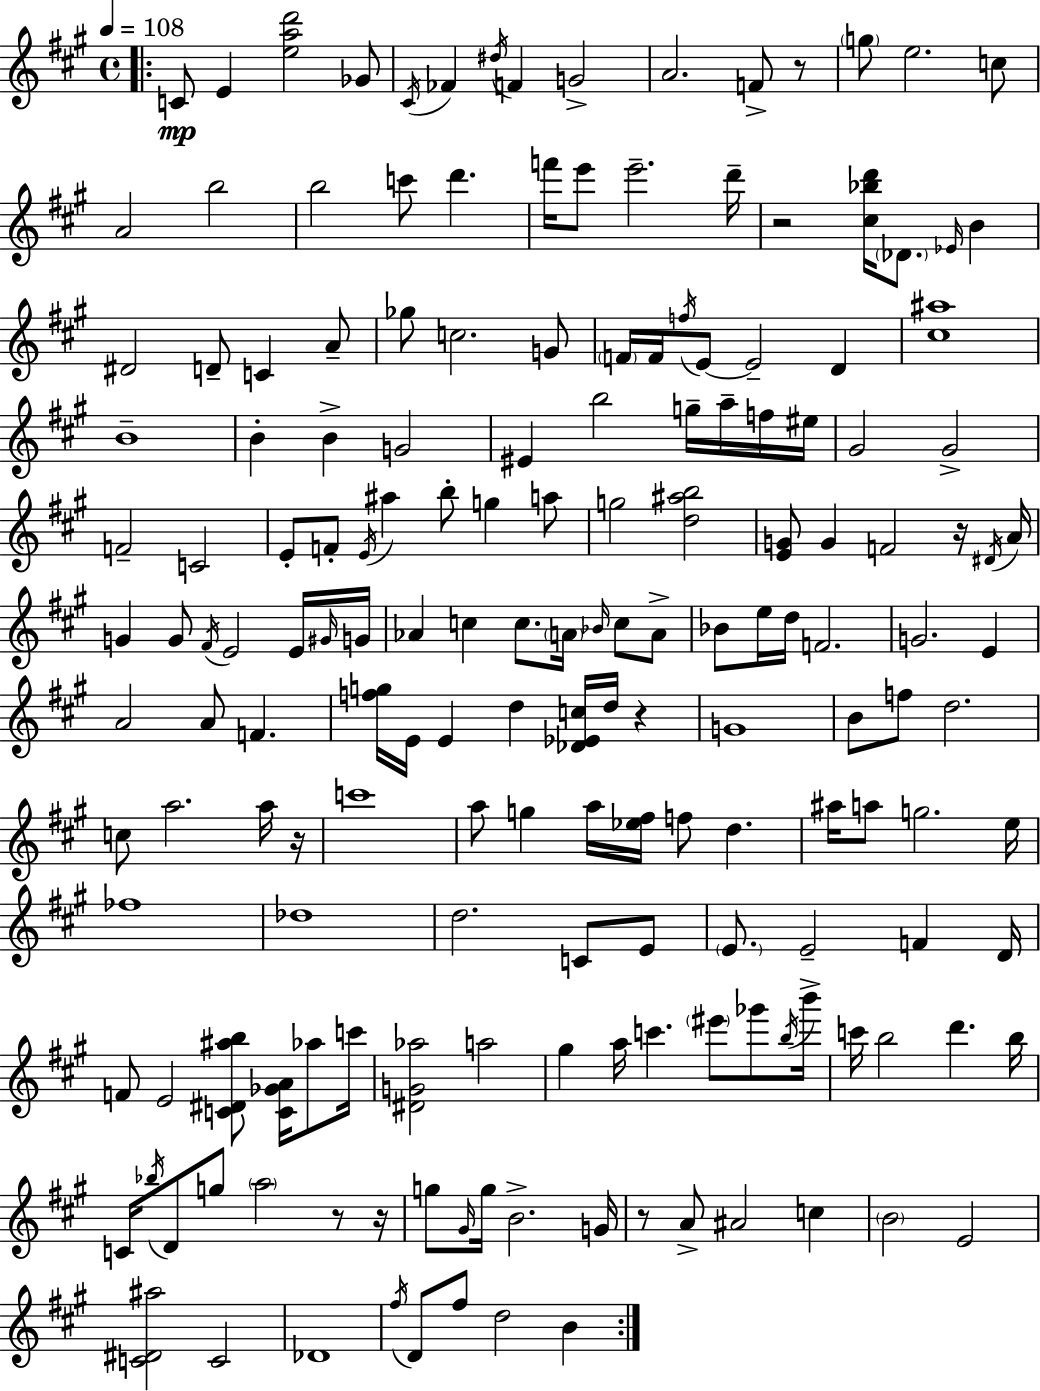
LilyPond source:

{
  \clef treble
  \time 4/4
  \defaultTimeSignature
  \key a \major
  \tempo 4 = 108
  \repeat volta 2 { \bar ".|:" c'8\mp e'4 <e'' a'' d'''>2 ges'8 | \acciaccatura { cis'16 } fes'4 \acciaccatura { dis''16 } f'4 g'2-> | a'2. f'8-> r8 | \parenthesize g''8 e''2. c''8 | \break a'2 b''2 | b''2 c'''8 d'''4. | f'''16 e'''8 e'''2.-- d'''16-- | r2 <cis'' bes'' d'''>16 \parenthesize des'8. \grace { ees'16 } b'4 | \break dis'2 d'8-- c'4 a'8-- | ges''8 c''2. g'8 | \parenthesize f'16 f'16 \acciaccatura { f''16 } e'8~ e'2-- d'4 | <cis'' ais''>1 | \break b'1-- | b'4-. b'4-> g'2 | eis'4 b''2 g''16-- a''16-- f''16 eis''16 | gis'2 gis'2-> | \break f'2-- c'2 | e'8-. f'8-. \acciaccatura { e'16 } ais''4 b''8-. g''4 a''8 | g''2 <d'' ais'' b''>2 | <e' g'>8 g'4 f'2 r16 \acciaccatura { dis'16 } a'16 | \break g'4 g'8 \acciaccatura { fis'16 } e'2 e'16 \grace { gis'16 } g'16 | aes'4 c''4 c''8. \parenthesize a'16 \grace { bes'16 } c''8 a'8-> | bes'8 e''16 d''16 f'2. | g'2. e'4 | \break a'2 a'8 f'4. | <f'' g''>16 e'16 e'4 d''4 <des' ees' c''>16 d''16 r4 | g'1 | b'8 f''8 d''2. | \break c''8 a''2. a''16 r16 | c'''1 | a''8 g''4 a''16 <ees'' fis''>16 f''8 d''4. | ais''16 a''8 g''2. e''16 | \break fes''1 | des''1 | d''2. c'8 e'8 | \parenthesize e'8. e'2-- f'4 d'16 | \break f'8 e'2 <c' dis' ais'' b''>8 <c' ges' a'>16 aes''8 c'''16 | <dis' g' aes''>2 a''2 | gis''4 a''16 c'''4. \parenthesize eis'''8 ges'''8 \acciaccatura { b''16 } b'''16-> | c'''16 b''2 d'''4. b''16 | \break c'16 \acciaccatura { bes''16 } d'8 g''8 \parenthesize a''2 r8 r16 | g''8 \grace { gis'16 } g''16 b'2.-> g'16 | r8 a'8-> ais'2 c''4 | \parenthesize b'2 e'2 | \break <c' dis' ais''>2 c'2 | des'1 | \acciaccatura { fis''16 } d'8 fis''8 d''2 b'4 | }
}